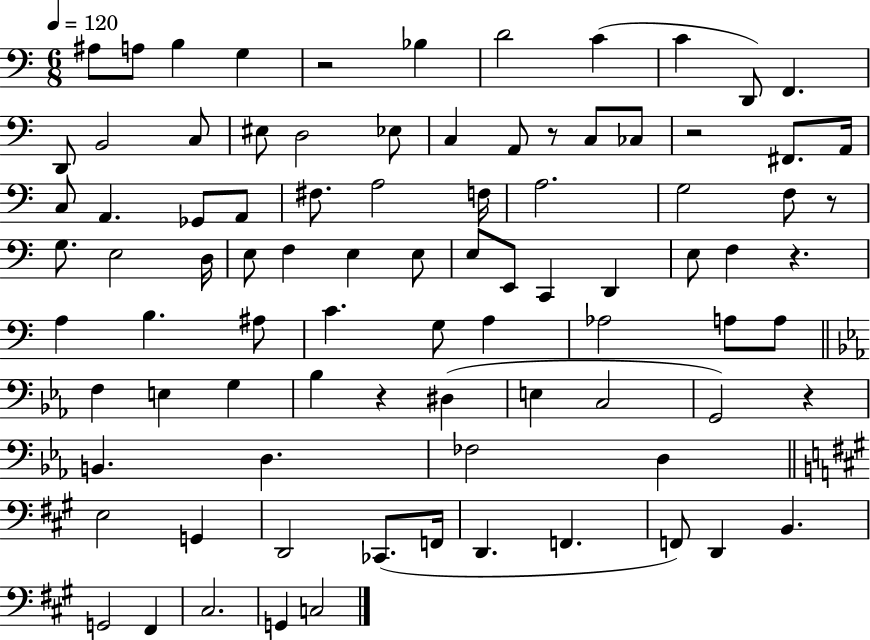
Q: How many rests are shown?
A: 7